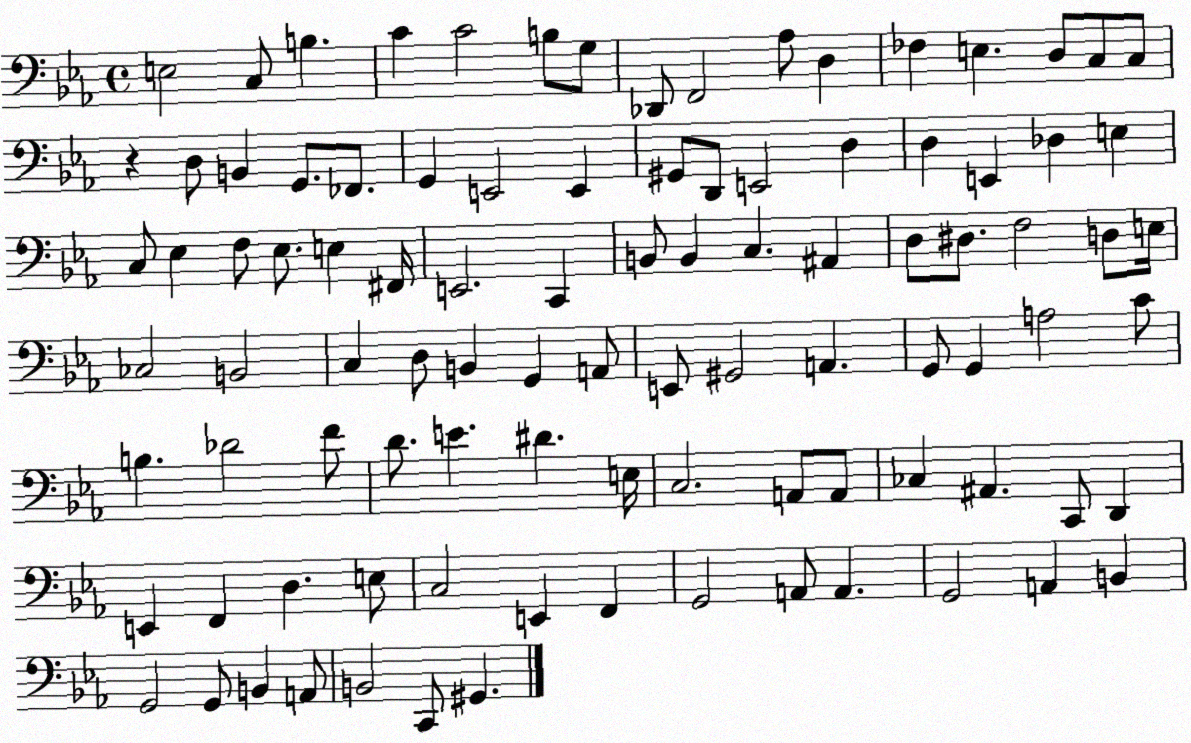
X:1
T:
M:C
L:1/8
K:Eb clef=bass
=E,4 C, =B,3 | C2 C4 =B, G, | _D,, F,,4 A, =D,2 | _F,2 =E,3 D, C, C, |
z2 D, =B,,2 G,,3/2 _F,,3/2 | G,,2 =E,,4 =E,,2 | ^G,, D,, =E,,4 D,2 | D,2 =E,,2 _D,2 =E,2 |
C, E,2 F, E,3/2 =E,2 ^F,,/2 | =E,,6 C,,2 | =B,, =B,,2 C,3 ^A,,2 | D, ^D,3/2 F,4 =D, =E,/2 |
_C,4 =B,,4 | C,2 D, =B,,2 G,,2 =A,, | =E,, ^G,,4 =A,,3 | G,, G,,2 =A,4 C |
=B,3 _D4 F | D3/2 =E3 ^D3 =E,/2 | C,6 =A,, =A,, | _C,2 ^A,,3 =C,, D,,2 |
=E,,2 F,,2 D,3 =E, | C,4 =E,,2 F,,2 | G,,4 =A,, =A,,3 | G,,4 =A,,2 =B,,2 |
G,,4 G,, =B,,2 =A,, | =B,,4 C,, ^G,,3 |]